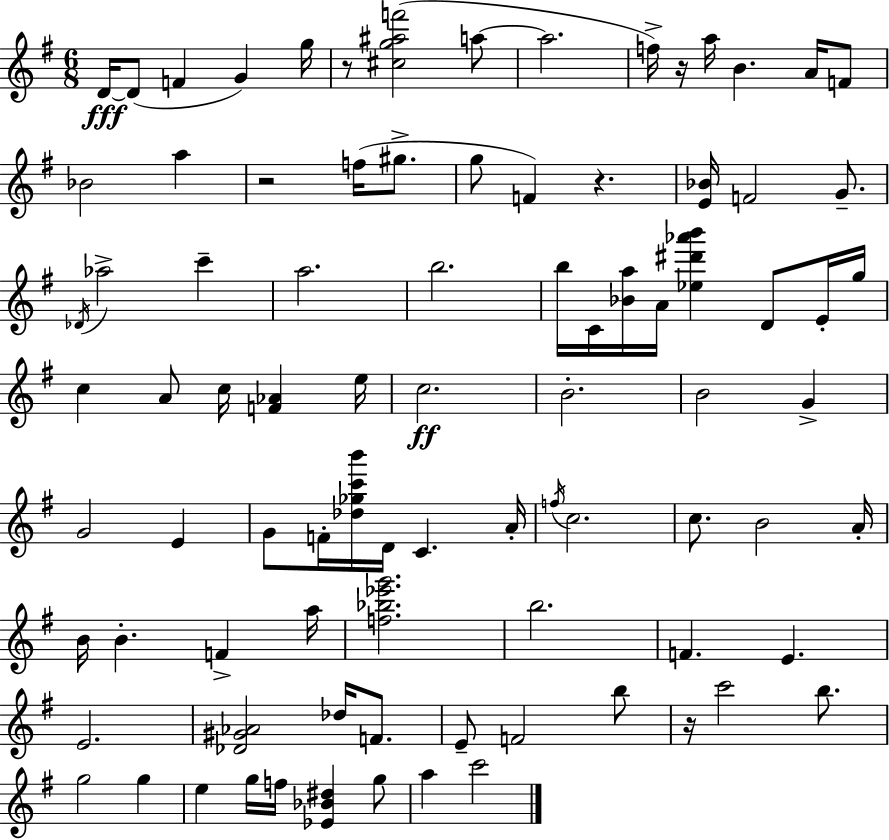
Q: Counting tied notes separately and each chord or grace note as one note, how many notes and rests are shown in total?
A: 88